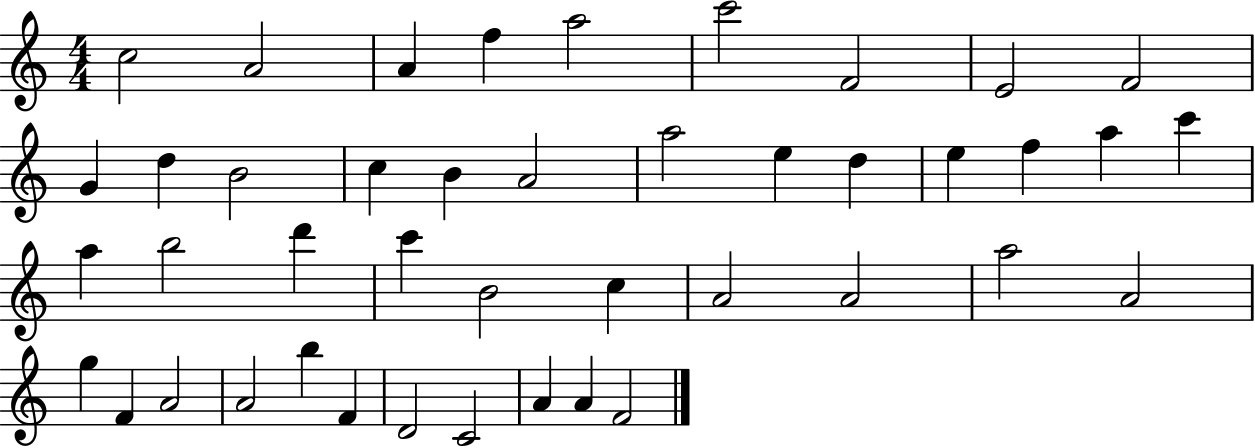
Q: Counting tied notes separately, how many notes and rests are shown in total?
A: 43